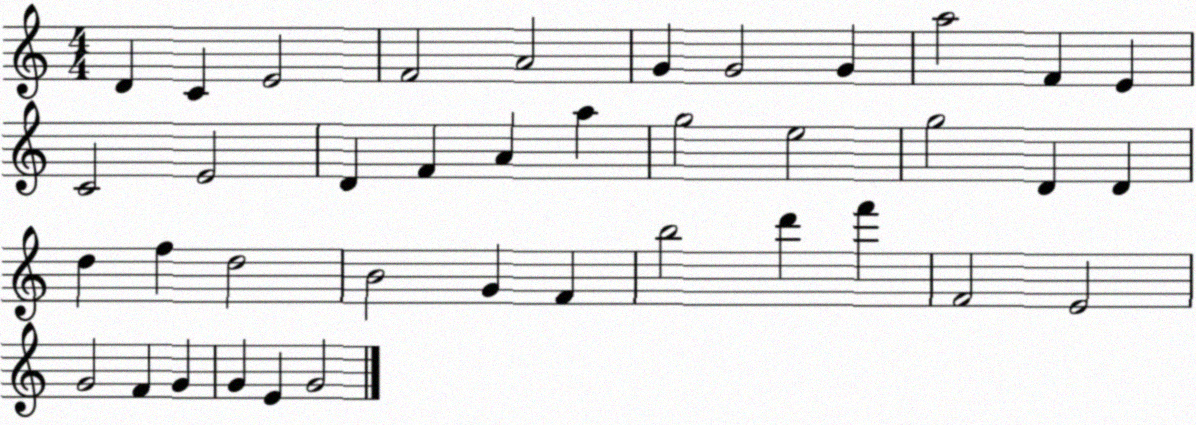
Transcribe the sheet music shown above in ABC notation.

X:1
T:
M:4/4
L:1/8
K:C
D2 C2 E4 | F4 A4 | G2 G4 G2 | a4 F2 E2 |
C4 E4 | D2 F2 A2 a2 | g4 e4 | g4 D2 D2 |
d2 f2 d4 | B4 G2 F2 | b4 d'2 f'2 | F4 E4 |
G4 F2 G2 | G2 E2 G4 |]